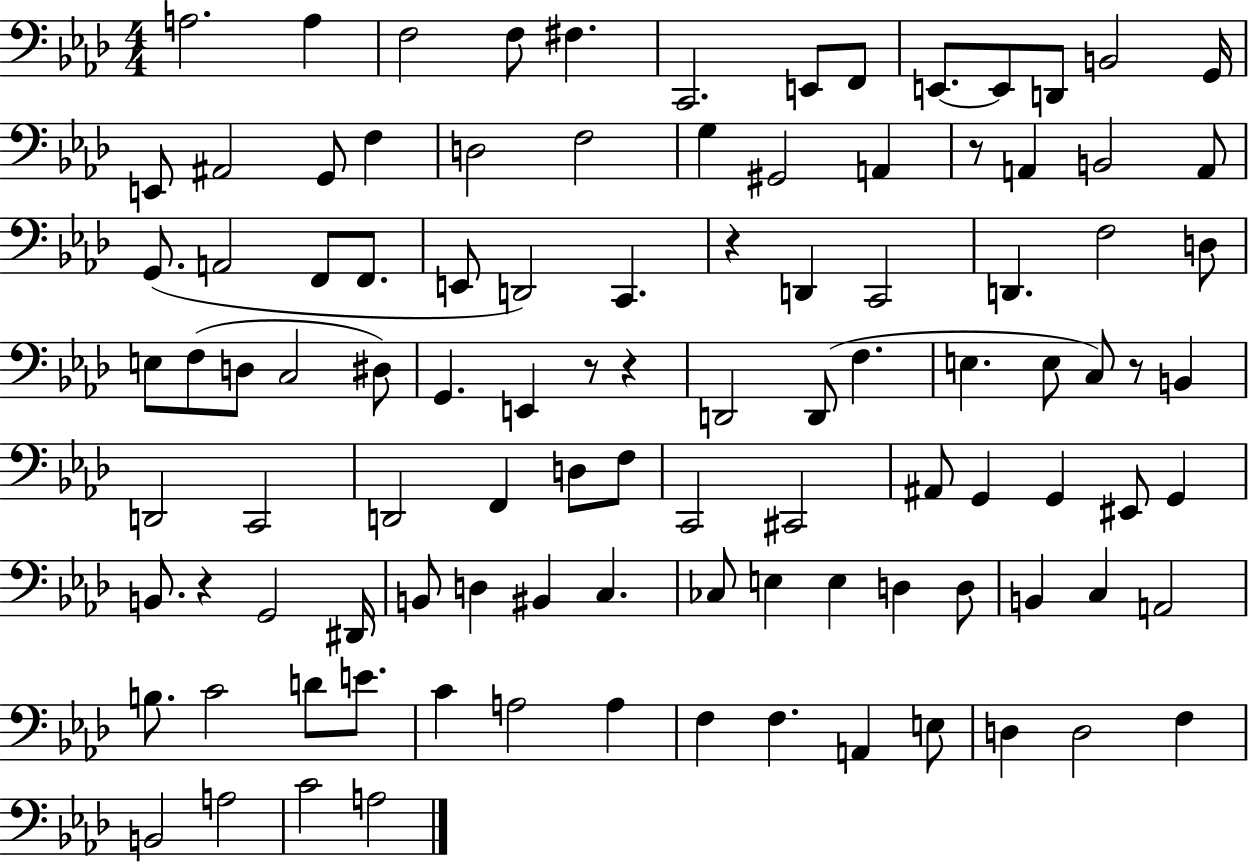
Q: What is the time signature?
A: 4/4